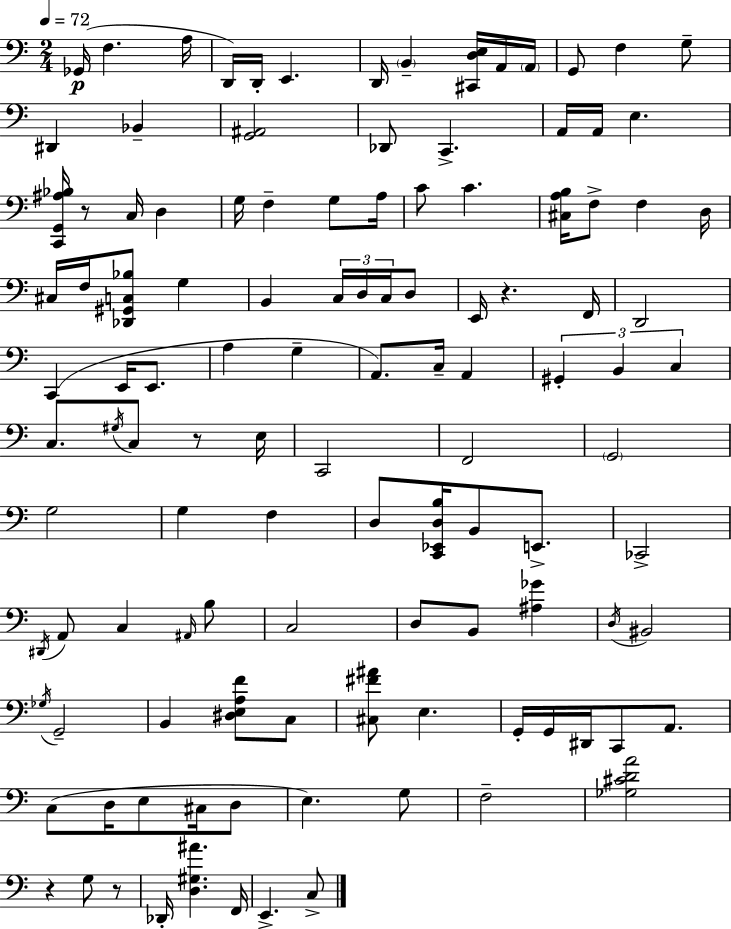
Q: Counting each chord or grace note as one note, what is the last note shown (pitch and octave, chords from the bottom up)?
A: C3